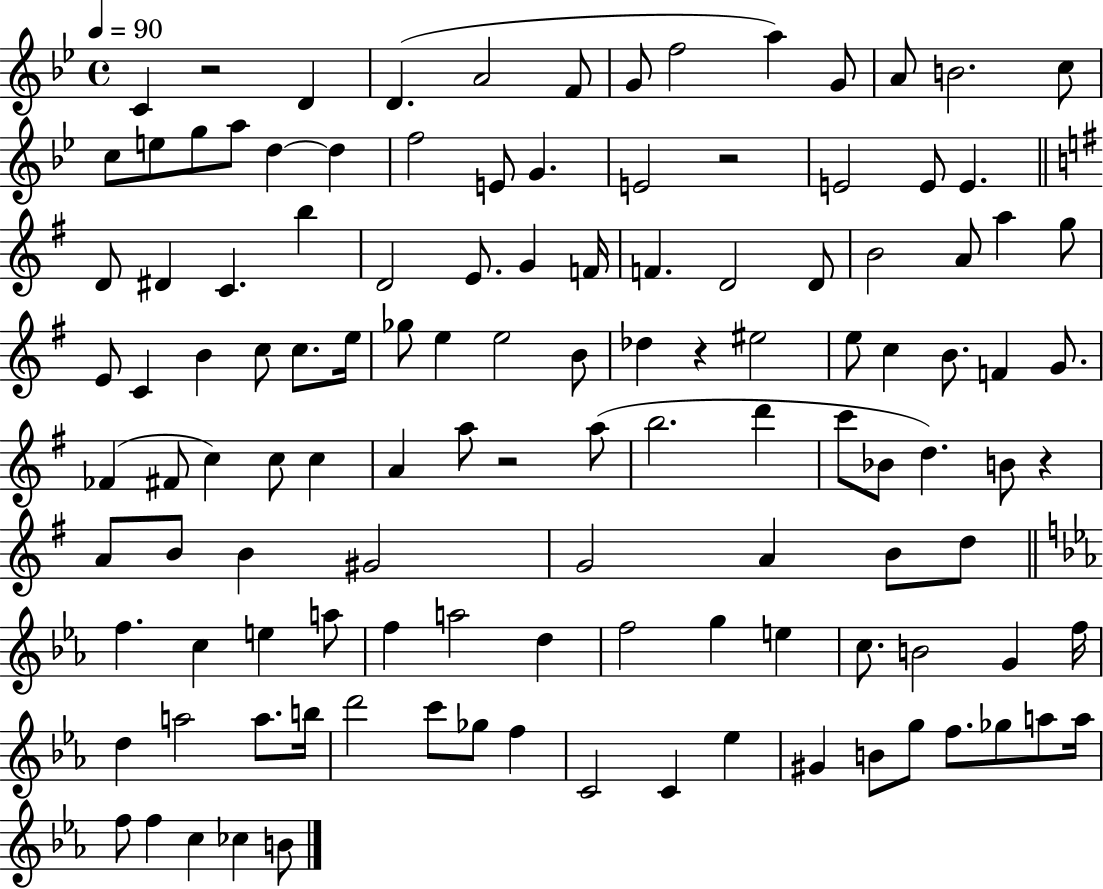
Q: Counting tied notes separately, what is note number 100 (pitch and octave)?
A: Gb5